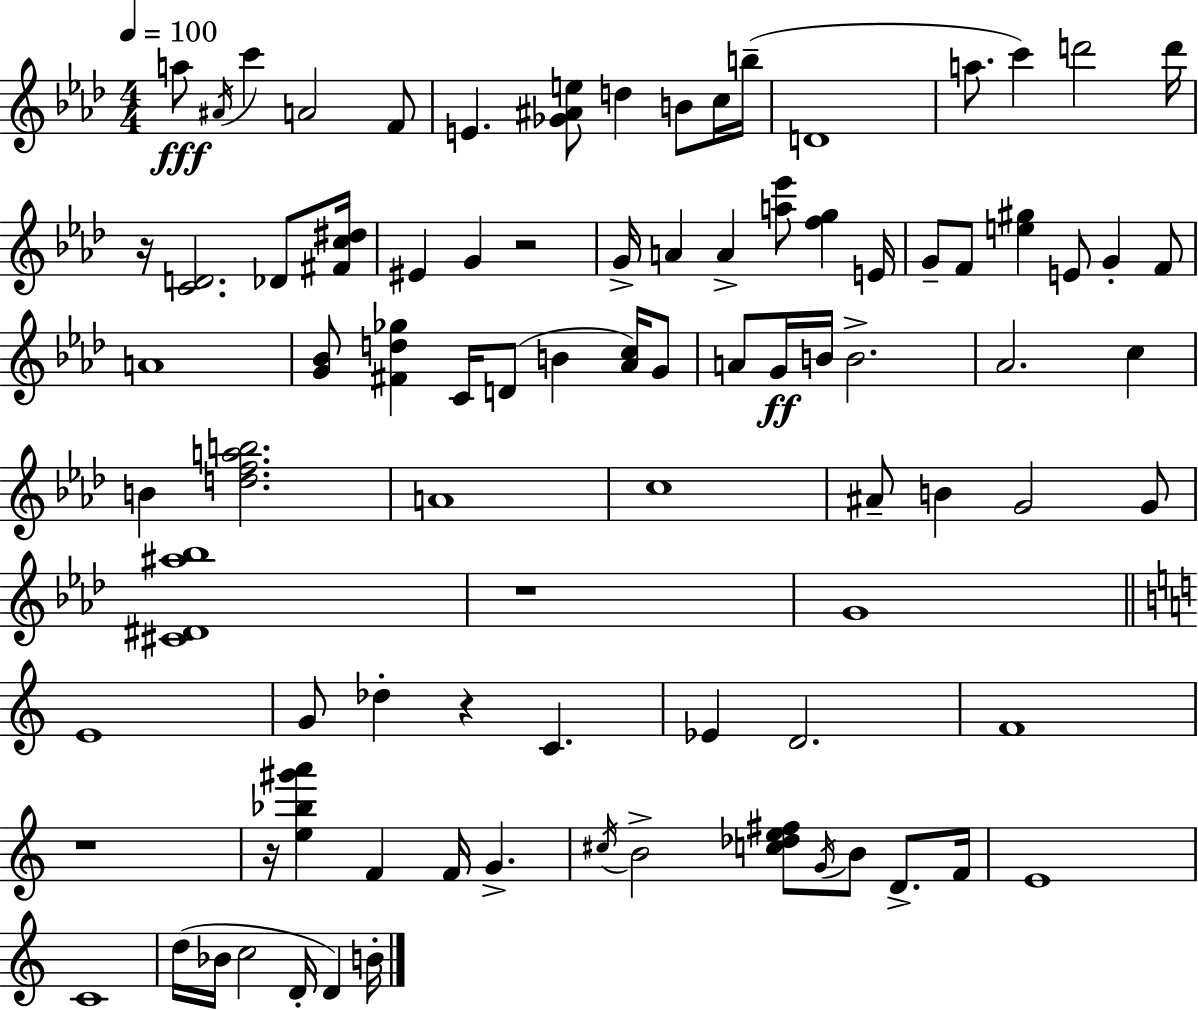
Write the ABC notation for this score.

X:1
T:
M:4/4
L:1/8
Q:1/4=100
K:Fm
!fff!=a {/^A/2} c'2 =A4 F | =E3 [_G^A=e] =d2 =B c/2 (!tenuto!=b/2 | =D8 | =a3/2 c'2) =d'4 =d'/2 |
z/2 [C=D]6 _D [^Fc^d]/2 | ^E2 G2 z4 | !accent!G/2 =A2 !accent!=A2 [=ae'] [fg]2 =E/2 | !tenuto!G F [=e^g]2 =E .=G2 F |
=A8 | [GB] [^F=d_g]2 C/2 (=D =B2 [Ac]/2) =G | =A !ff!G/2 =B/2 !accent!=B6 | A6 c2 |
=B2 [=df=a=b]6 | =A8 | c8 | !tenuto!^A =B2 G4 G |
[^C^D^ab]8 | z8 | G8 ||
K:C
E8 | G ._d2 z2 C3 | _E2 D6 | F8 |
z8 | z/2 [e_b^g'a']2 F2 F/2 !accent!=G3 | {/^c/2} !accent!B4 [=c_de^f] {/G/2} B !accent!=D3/2 =F/2 | E8 |
C8 | (d/2 _B/2 c4 .D/2 D2) .=B/2 |]